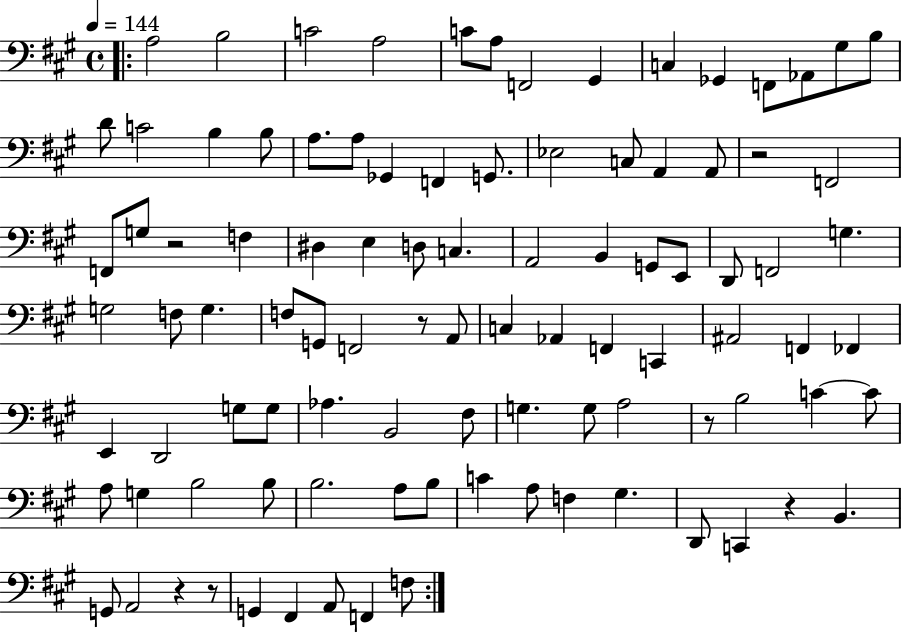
A3/h B3/h C4/h A3/h C4/e A3/e F2/h G#2/q C3/q Gb2/q F2/e Ab2/e G#3/e B3/e D4/e C4/h B3/q B3/e A3/e. A3/e Gb2/q F2/q G2/e. Eb3/h C3/e A2/q A2/e R/h F2/h F2/e G3/e R/h F3/q D#3/q E3/q D3/e C3/q. A2/h B2/q G2/e E2/e D2/e F2/h G3/q. G3/h F3/e G3/q. F3/e G2/e F2/h R/e A2/e C3/q Ab2/q F2/q C2/q A#2/h F2/q Fb2/q E2/q D2/h G3/e G3/e Ab3/q. B2/h F#3/e G3/q. G3/e A3/h R/e B3/h C4/q C4/e A3/e G3/q B3/h B3/e B3/h. A3/e B3/e C4/q A3/e F3/q G#3/q. D2/e C2/q R/q B2/q. G2/e A2/h R/q R/e G2/q F#2/q A2/e F2/q F3/e